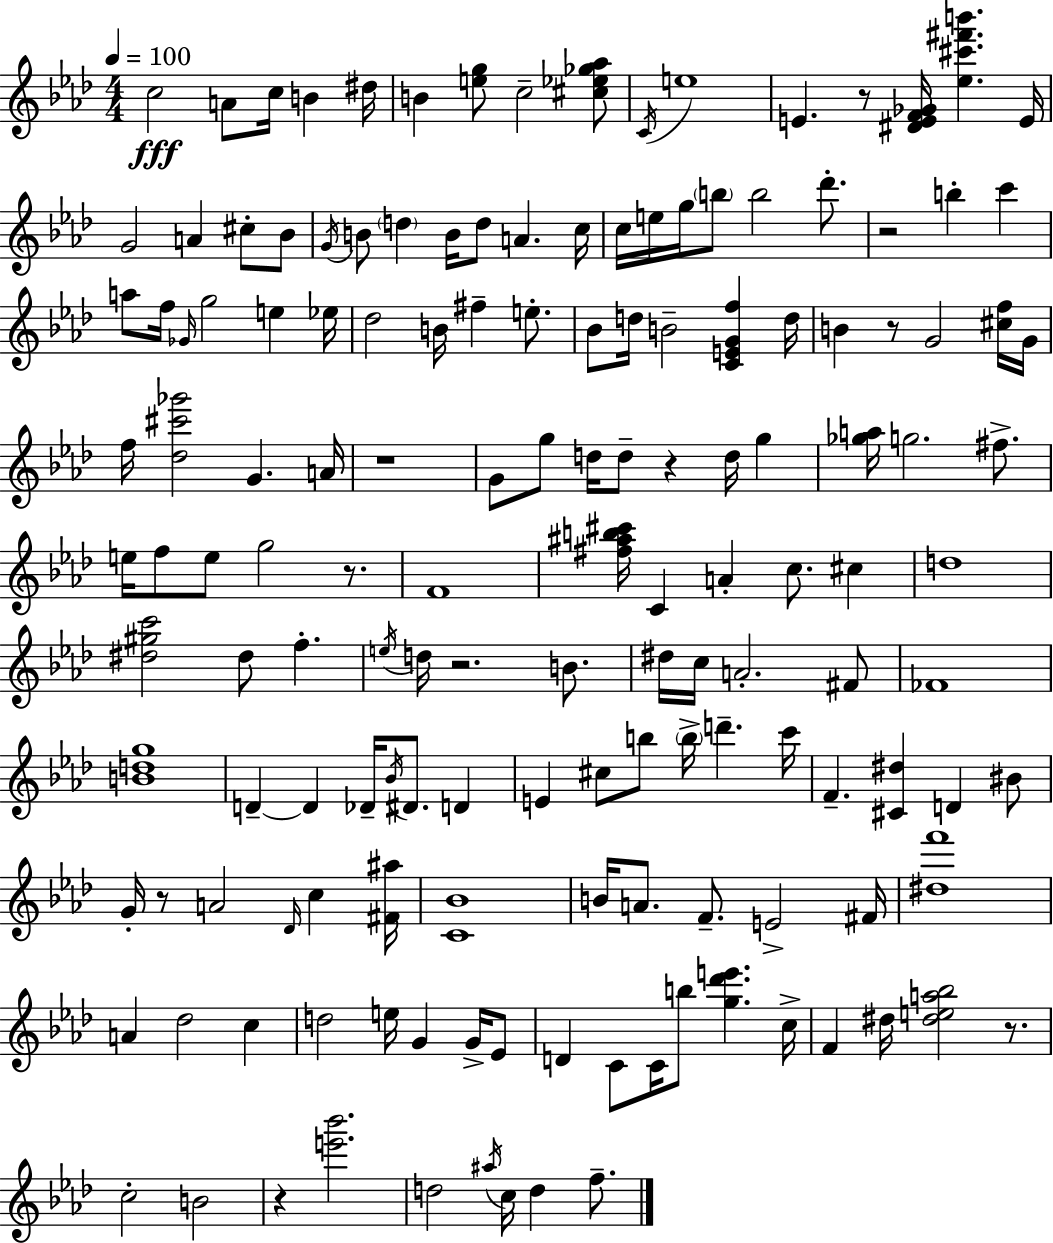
C5/h A4/e C5/s B4/q D#5/s B4/q [E5,G5]/e C5/h [C#5,Eb5,Gb5,Ab5]/e {C4/s} E5/w E4/q. R/e [D#4,E4,F4,Gb4]/s [Eb5,C#6,F#6,B6]/q. E4/s G4/h A4/q C#5/e Bb4/e {G4/s} B4/e D5/q B4/s D5/e A4/q. C5/s C5/s E5/s G5/s B5/e B5/h Db6/e. R/h B5/q C6/q A5/e F5/s {Gb4/s} G5/h E5/q Eb5/s Db5/h B4/s F#5/q E5/e. Bb4/e D5/s B4/h [C4,E4,G4,F5]/q D5/s B4/q R/e G4/h [C#5,F5]/s G4/s F5/s [Db5,C#6,Gb6]/h G4/q. A4/s R/w G4/e G5/e D5/s D5/e R/q D5/s G5/q [Gb5,A5]/s G5/h. F#5/e. E5/s F5/e E5/e G5/h R/e. F4/w [F#5,A#5,B5,C#6]/s C4/q A4/q C5/e. C#5/q D5/w [D#5,G#5,C6]/h D#5/e F5/q. {E5/s} D5/s R/h. B4/e. D#5/s C5/s A4/h. F#4/e Fb4/w [B4,D5,G5]/w D4/q D4/q Db4/s {Bb4/s} D#4/e. D4/q E4/q C#5/e B5/e B5/s D6/q. C6/s F4/q. [C#4,D#5]/q D4/q B#4/e G4/s R/e A4/h {Db4/s} C5/q [F#4,A#5]/s [C4,Bb4]/w B4/s A4/e. F4/e. E4/h F#4/s [D#5,F6]/w A4/q Db5/h C5/q D5/h E5/s G4/q G4/s Eb4/e D4/q C4/e C4/s B5/e [G5,Db6,E6]/q. C5/s F4/q D#5/s [D#5,E5,A5,Bb5]/h R/e. C5/h B4/h R/q [E6,Bb6]/h. D5/h {A#5/s} C5/s D5/q F5/e.